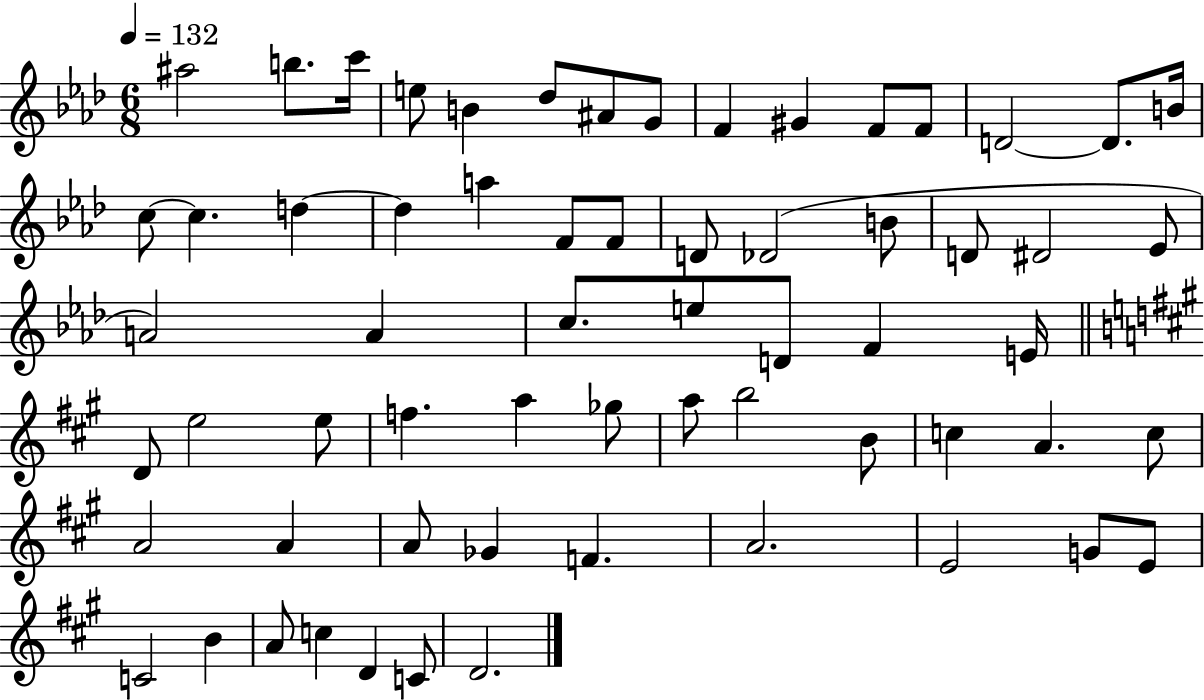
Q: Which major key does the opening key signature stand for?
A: Ab major